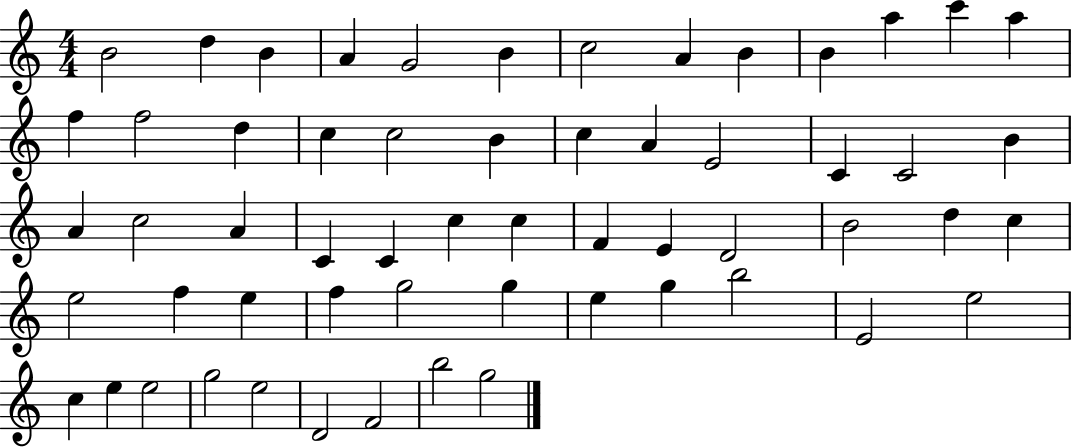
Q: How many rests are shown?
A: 0